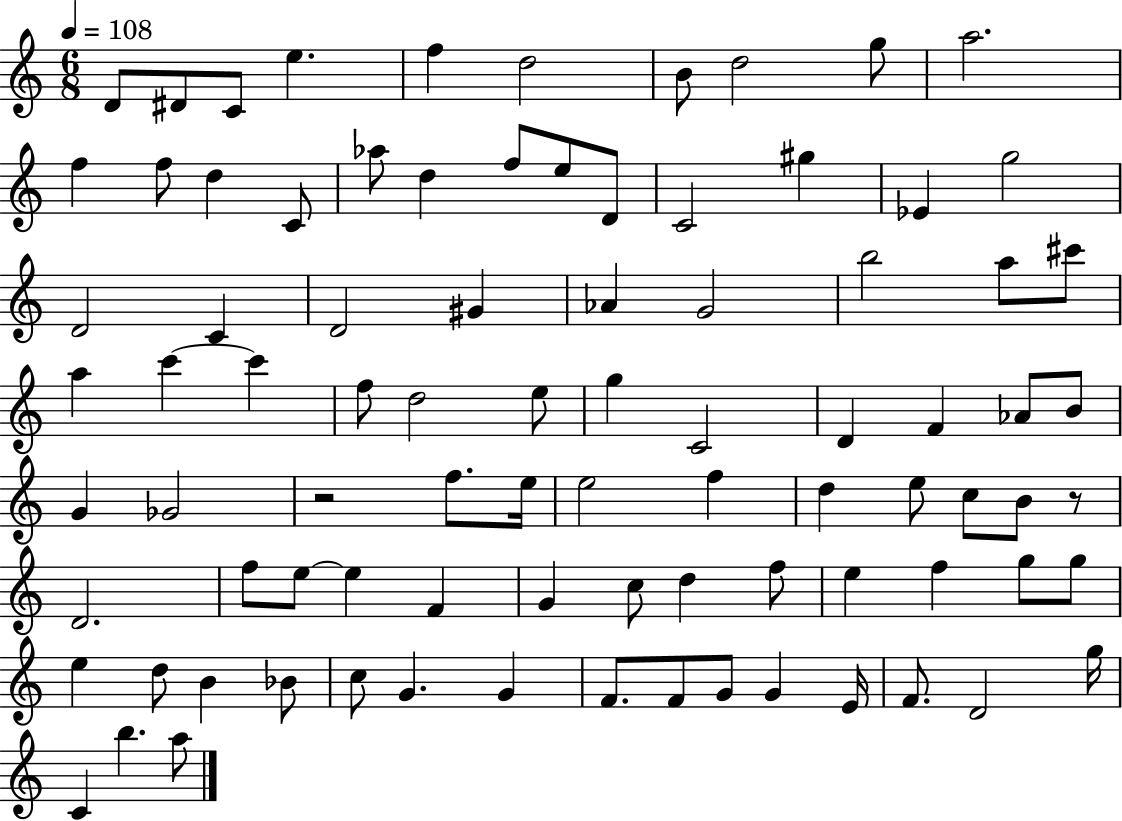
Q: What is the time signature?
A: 6/8